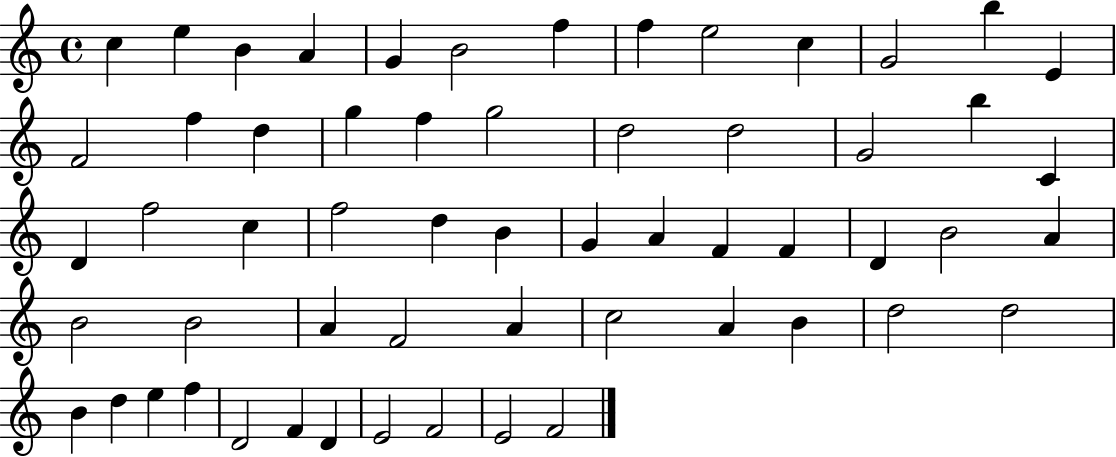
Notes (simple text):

C5/q E5/q B4/q A4/q G4/q B4/h F5/q F5/q E5/h C5/q G4/h B5/q E4/q F4/h F5/q D5/q G5/q F5/q G5/h D5/h D5/h G4/h B5/q C4/q D4/q F5/h C5/q F5/h D5/q B4/q G4/q A4/q F4/q F4/q D4/q B4/h A4/q B4/h B4/h A4/q F4/h A4/q C5/h A4/q B4/q D5/h D5/h B4/q D5/q E5/q F5/q D4/h F4/q D4/q E4/h F4/h E4/h F4/h